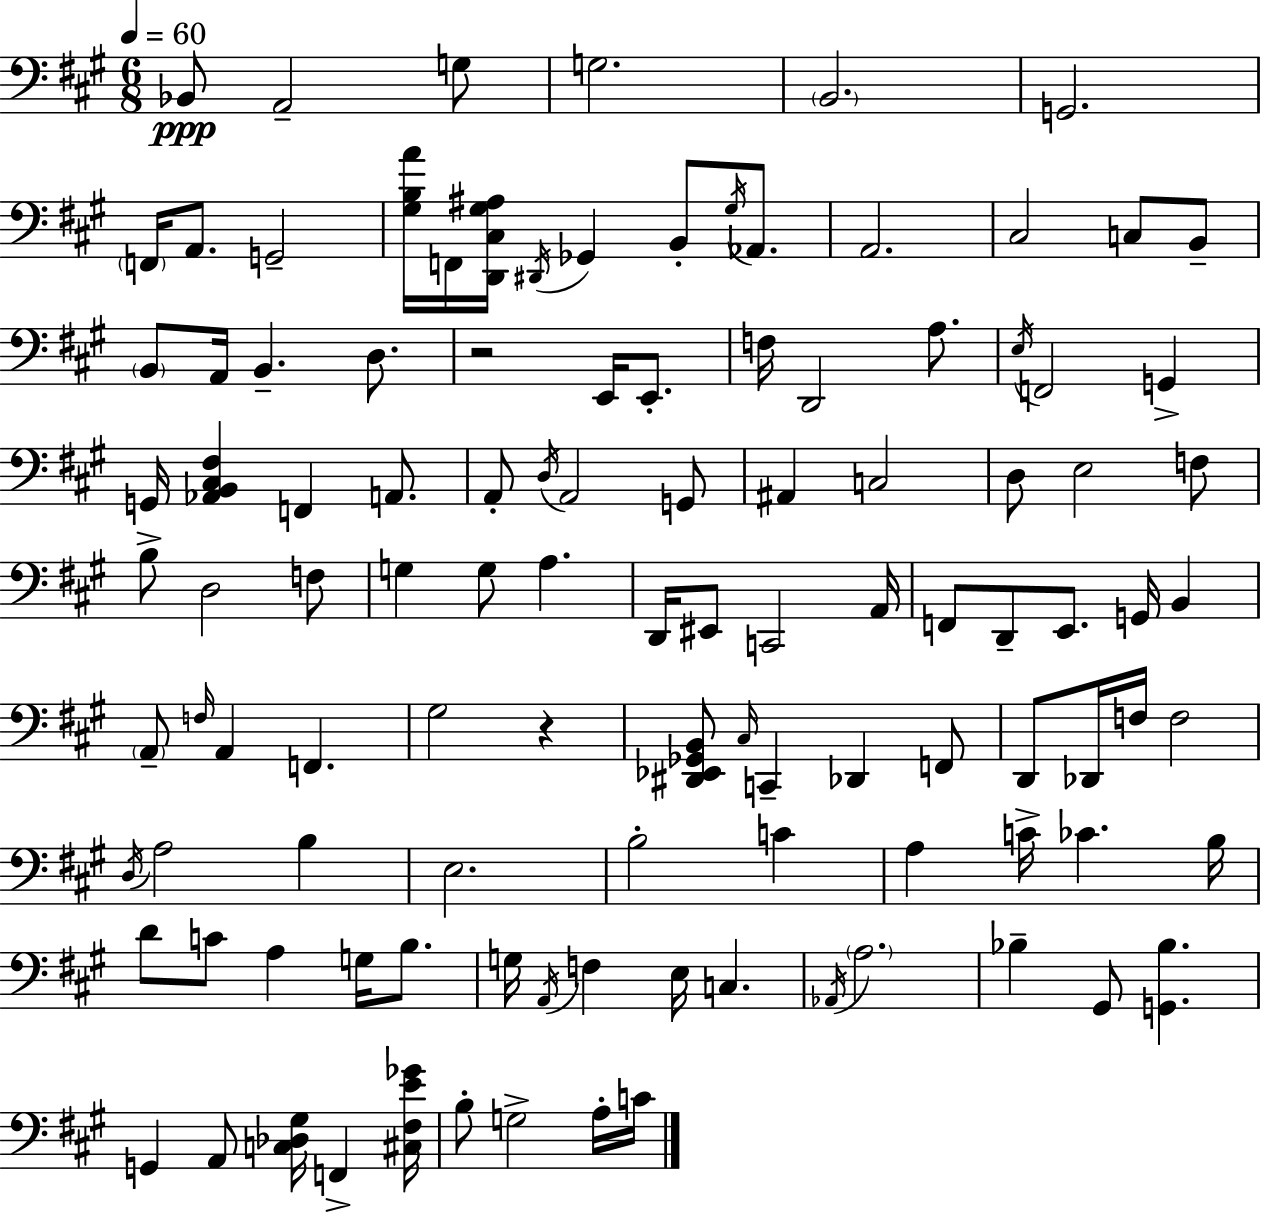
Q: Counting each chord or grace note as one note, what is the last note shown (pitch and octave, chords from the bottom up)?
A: C4